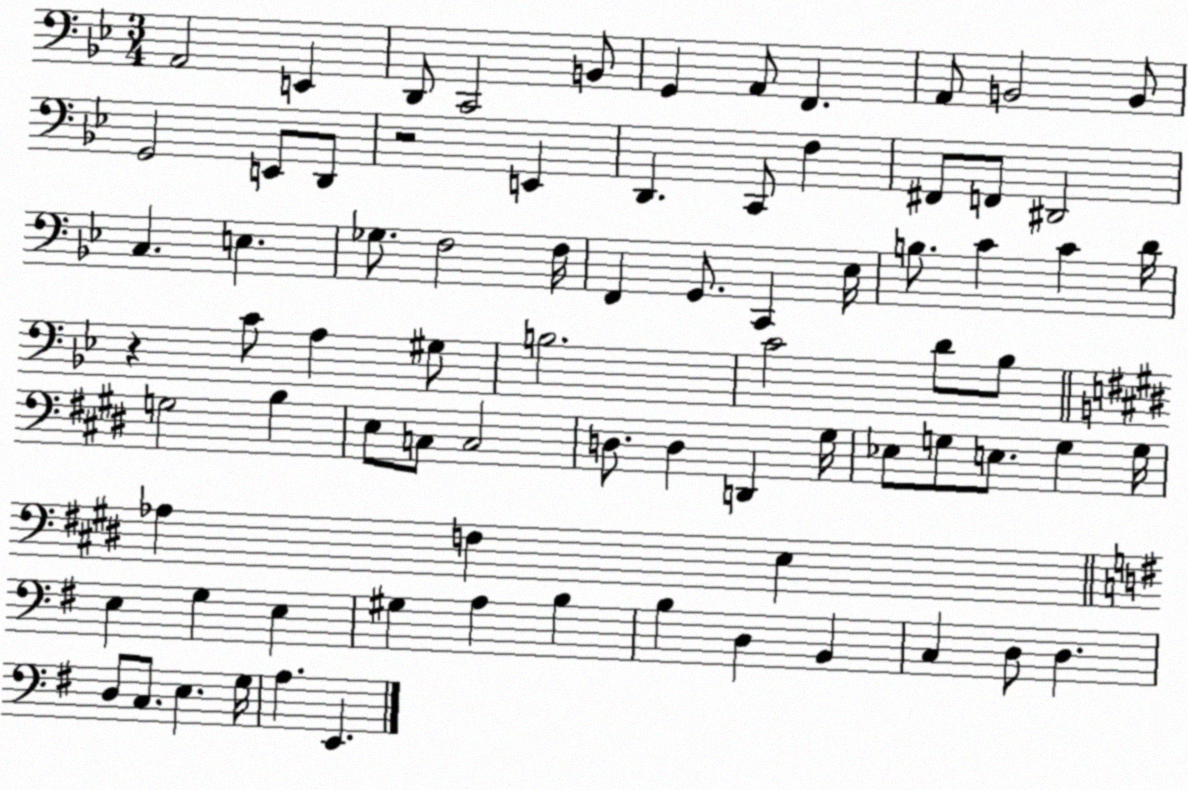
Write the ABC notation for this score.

X:1
T:
M:3/4
L:1/8
K:Bb clef=bass
A,,4 =E,,2 | D,, C,,4 =B,, | G,,2 A,, F,,3 | A,, =B,,4 =B,, |
G,,4 =E,, D,, | z4 =E,,2 | D,,3 C,, F,2 | ^F,, =F,, ^D,,4 |
C,3 =E,3 | _G,3/2 F,4 F,/2 | F,,2 G,,3/2 C,,2 E,/2 | =B,3/2 C2 C2 D/2 |
z2 C A,2 ^G, | =B,6 | C4 D B, ||
K:E clef=bass
=G,4 B,2 | E, =C, =C,4 | =D,3/2 =D,2 =D,,2 G,/2 | _E, =G, =E,3/2 =G,2 =G,/2 |
_A,2 =F,2 E,2 ||
K:Em clef=bass
E,2 G,2 E,2 | ^G,2 A,2 B,2 | B,2 D,2 B,,2 | C,2 D, D,3 |
D, C,3/2 E,3 G,/2 | A,3 E,,3 |]